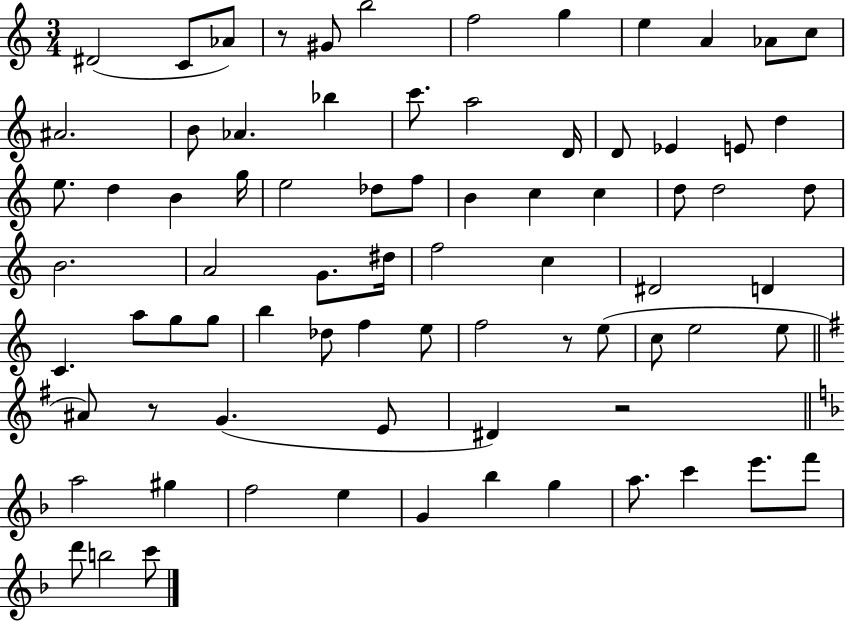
X:1
T:
M:3/4
L:1/8
K:C
(^D4 C _A) | z ^G b4 | f4 g2 | e2 A2 _A c |
^A6 | B _A3 _b2 | c'3/2 a4 D/2 | D _E2 =E d2 |
e3/2 d2 B2 g/2 | e4 _d f | B2 c2 c2 | d d4 d |
B6 | A4 G3/2 ^d/2 | f4 c2 | ^D4 =D2 |
C3 a g g | b2 _d f2 e | f4 z (e | c e4 e ||
K:Em
^A) z (G3 E | ^D2) z4 ||
K:F
a4 ^g2 | f4 e2 | G2 b2 g2 | a3/2 c'2 e'3/2 f' |
d' =b4 c' |]